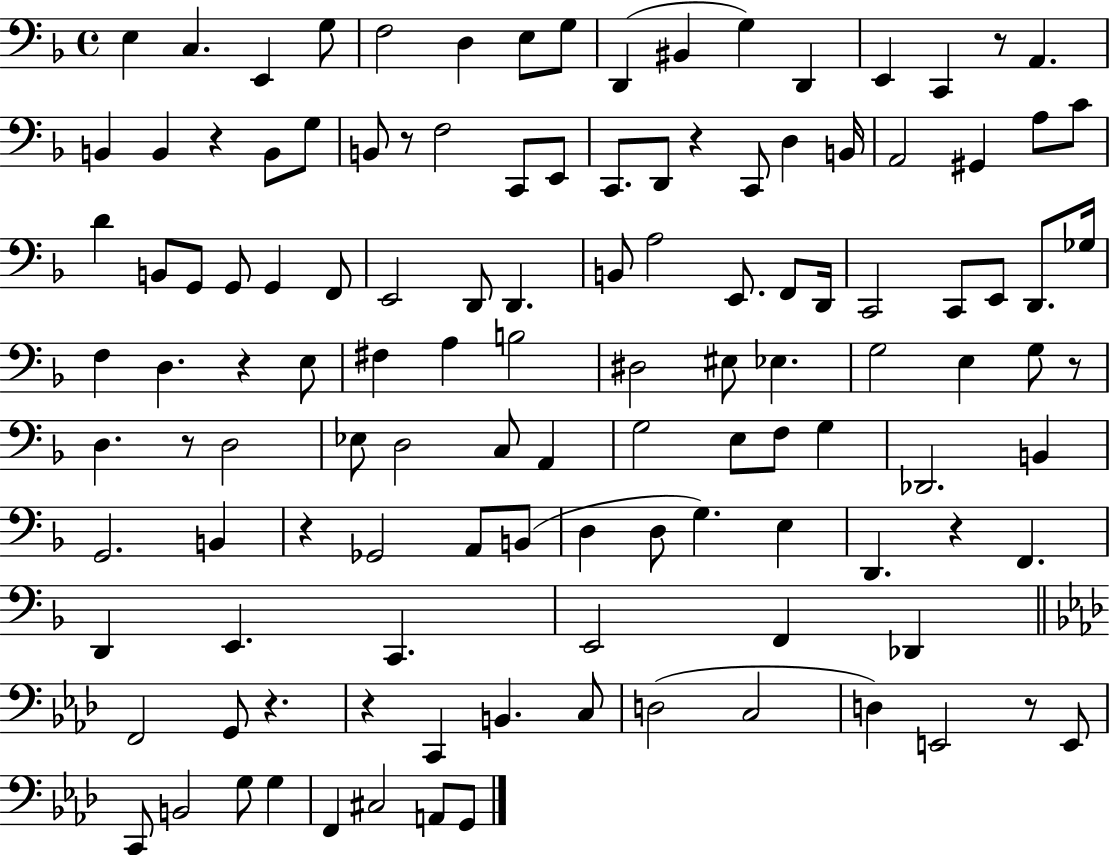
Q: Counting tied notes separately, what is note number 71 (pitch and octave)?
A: E3